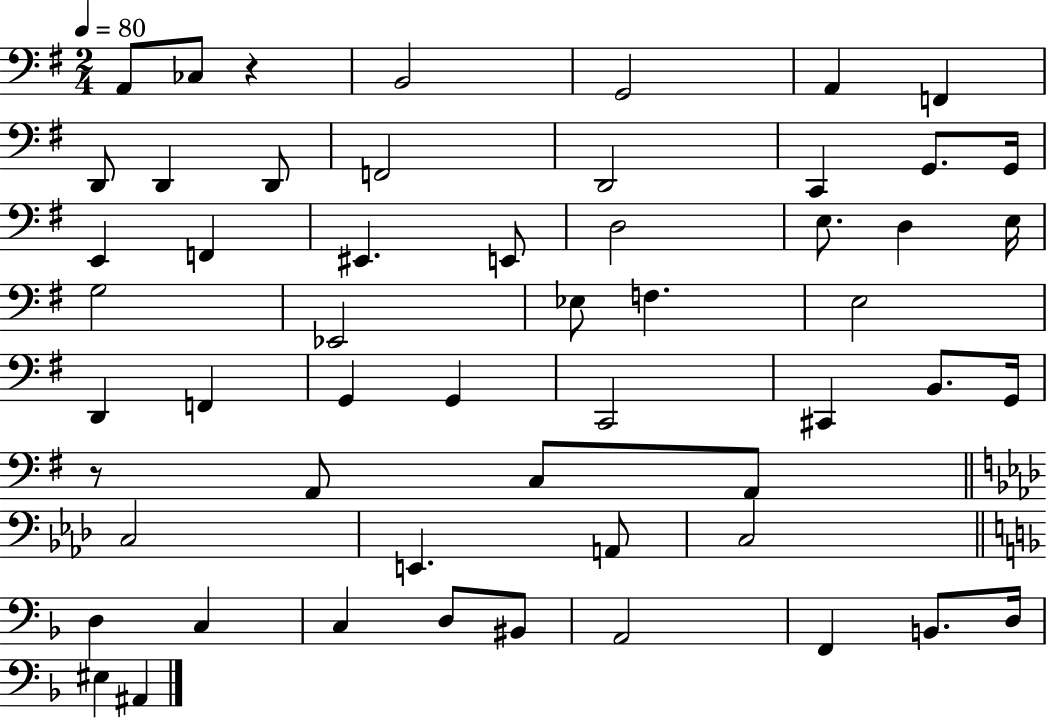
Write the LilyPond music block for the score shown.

{
  \clef bass
  \numericTimeSignature
  \time 2/4
  \key g \major
  \tempo 4 = 80
  a,8 ces8 r4 | b,2 | g,2 | a,4 f,4 | \break d,8 d,4 d,8 | f,2 | d,2 | c,4 g,8. g,16 | \break e,4 f,4 | eis,4. e,8 | d2 | e8. d4 e16 | \break g2 | ees,2 | ees8 f4. | e2 | \break d,4 f,4 | g,4 g,4 | c,2 | cis,4 b,8. g,16 | \break r8 a,8 c8 a,8 | \bar "||" \break \key aes \major c2 | e,4. a,8 | c2 | \bar "||" \break \key d \minor d4 c4 | c4 d8 bis,8 | a,2 | f,4 b,8. d16 | \break eis4 ais,4 | \bar "|."
}